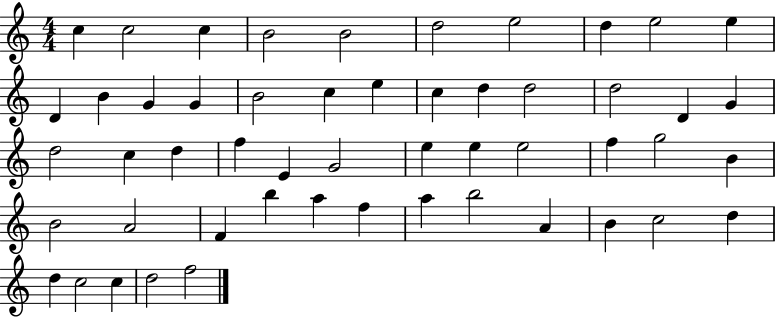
C5/q C5/h C5/q B4/h B4/h D5/h E5/h D5/q E5/h E5/q D4/q B4/q G4/q G4/q B4/h C5/q E5/q C5/q D5/q D5/h D5/h D4/q G4/q D5/h C5/q D5/q F5/q E4/q G4/h E5/q E5/q E5/h F5/q G5/h B4/q B4/h A4/h F4/q B5/q A5/q F5/q A5/q B5/h A4/q B4/q C5/h D5/q D5/q C5/h C5/q D5/h F5/h